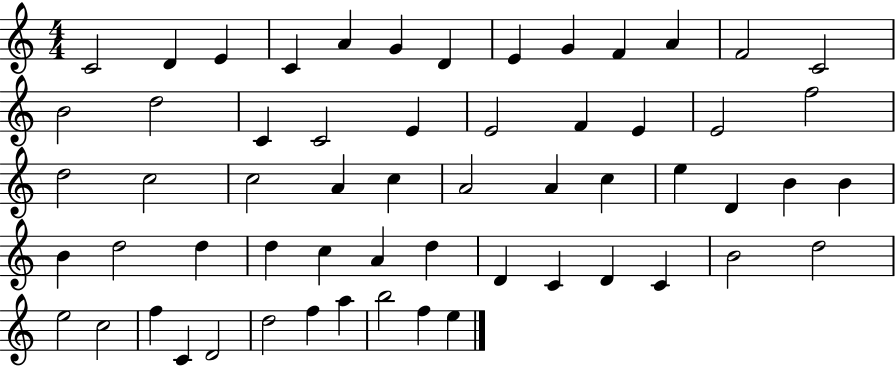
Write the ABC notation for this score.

X:1
T:
M:4/4
L:1/8
K:C
C4 D2 E2 | C2 A2 G2 D2 | E2 G2 F2 A2 | F4 C4 |
B4 d4 | C2 C4 E2 | E4 F2 E2 | E4 f4 |
d4 c4 | c4 A2 c2 | A4 A2 c2 | e2 D2 B2 B2 |
B2 d4 d2 | d2 c2 A2 d2 | D2 C2 D2 C2 | B4 d4 |
e4 c4 | f2 C2 D4 | d4 f2 a2 | b4 f2 e2 |]